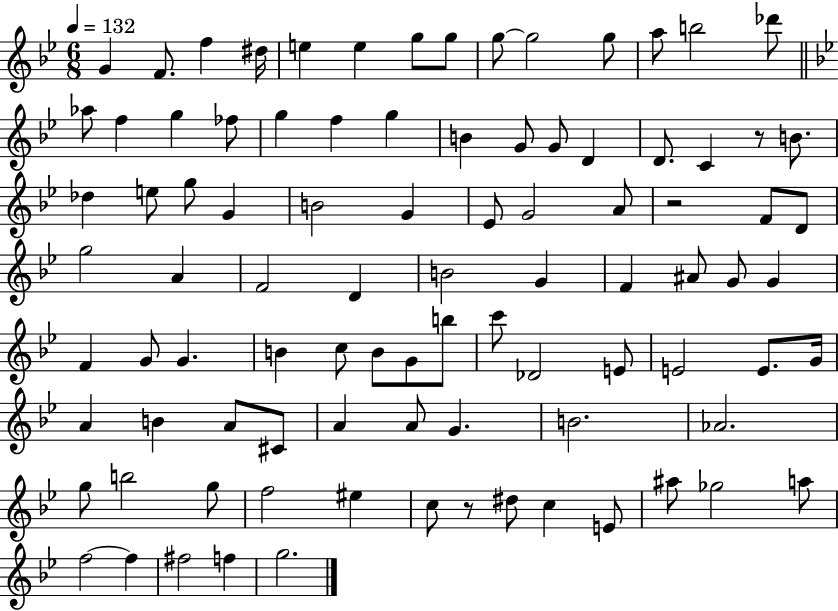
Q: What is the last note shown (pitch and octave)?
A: G5